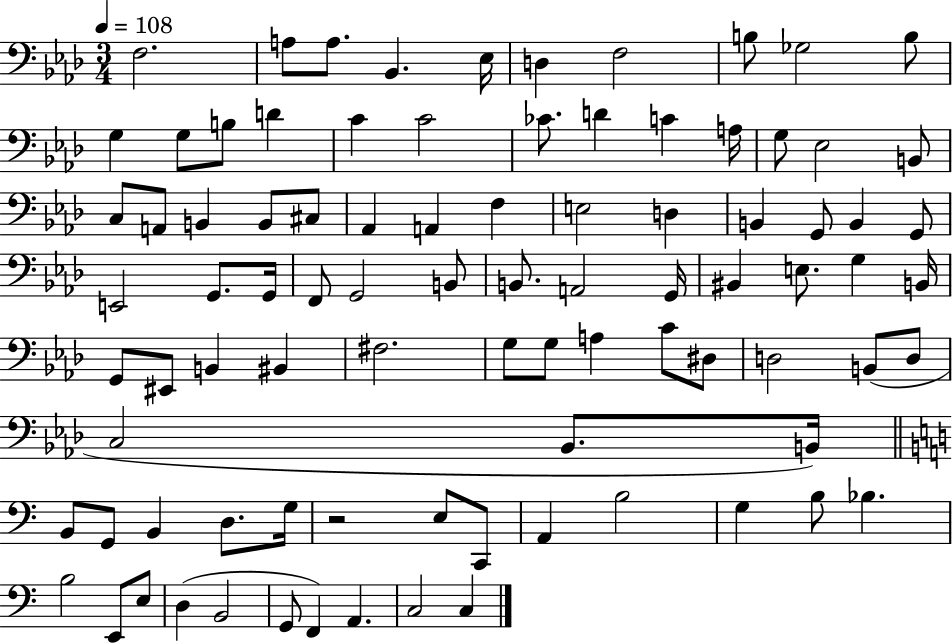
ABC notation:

X:1
T:
M:3/4
L:1/8
Q:1/4=108
K:Ab clef=bass
F,6 | =A, =A,3/2 B,,3 E,/2 | =D,2 F,4 | =B, _G,4 =B, |
G,2 G, =B, =D2 | C2 C4 | _C3/2 =D2 =C2 =A,/2 | G, E,4 =B,, |
C, =A,, =B,,2 =B,, ^C, | A,,2 =A,,2 F,2 | =E,4 =D,2 | =B,,2 G,, =B,,2 G,, |
=E,,4 G,,3/2 G,,/2 | F,, G,,4 =B,, | =B,,3/2 =A,,4 G,,/2 | ^B,,2 =E,3/2 G,2 =B,,/2 |
G,, ^E,, =B,,2 ^B,,2 | ^F,6 | G, G, =A,2 C ^D, | =D,4 (=B,, =D, |
C,4 B,,3/2 =B,,/2) ||
K:C clef=bass
B,, G,, B,,2 D,3/2 G,/2 | z4 E, C,, | A,,2 B,4 | G,2 B, _B,3 |
B,4 E,, E, | (D,2 B,,4 | G,, F,,2) A,,3 | C,4 C,2 |]